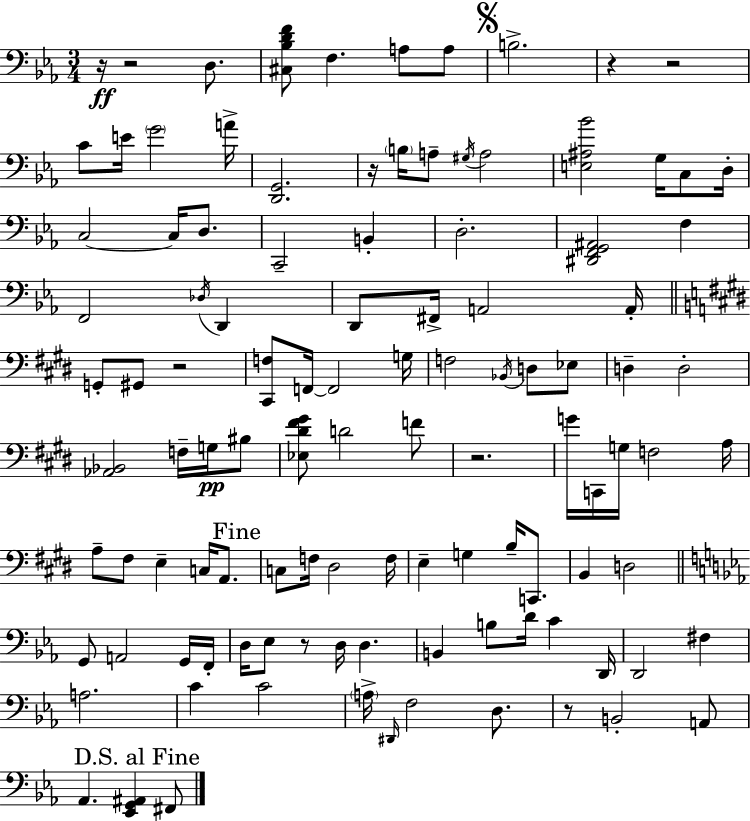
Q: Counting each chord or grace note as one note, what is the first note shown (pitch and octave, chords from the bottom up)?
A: D3